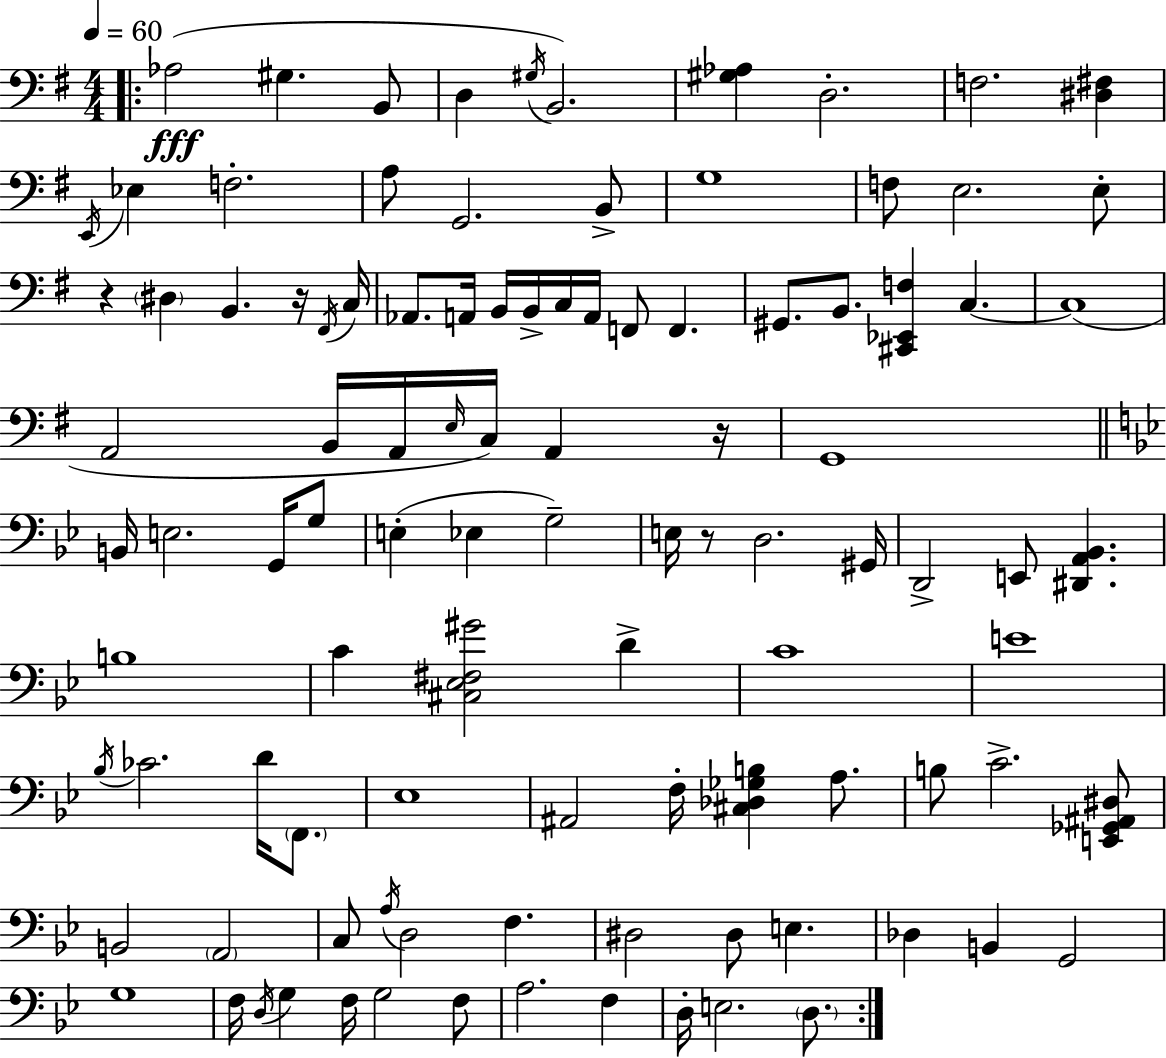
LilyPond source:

{
  \clef bass
  \numericTimeSignature
  \time 4/4
  \key e \minor
  \tempo 4 = 60
  \repeat volta 2 { \bar ".|:" aes2(\fff gis4. b,8 | d4 \acciaccatura { gis16 }) b,2. | <gis aes>4 d2.-. | f2. <dis fis>4 | \break \acciaccatura { e,16 } ees4 f2.-. | a8 g,2. b,8-> | g1 | f8 e2. e8-. | \break r4 \parenthesize dis4 b,4. r16 \acciaccatura { fis,16 } c16 | aes,8. a,16 b,16 b,16-> c16 a,16 f,8 f,4. | gis,8. b,8. <cis, ees, f>4 c4.~ | c1( | \break a,2 b,16 a,16 \grace { e16 } c16) a,4 r16 | g,1 | \bar "||" \break \key g \minor b,16 e2. g,16 g8 | e4-.( ees4 g2--) | e16 r8 d2. gis,16 | d,2-> e,8 <dis, a, bes,>4. | \break b1 | c'4 <cis ees fis gis'>2 d'4-> | c'1 | e'1 | \break \acciaccatura { bes16 } ces'2. d'16 \parenthesize f,8. | ees1 | ais,2 f16-. <cis des ges b>4 a8. | b8 c'2.-> <e, ges, ais, dis>8 | \break b,2 \parenthesize a,2 | c8 \acciaccatura { a16 } d2 f4. | dis2 dis8 e4. | des4 b,4 g,2 | \break g1 | f16 \acciaccatura { d16 } g4 f16 g2 f8 | a2. f4 | d16-. e2. \parenthesize d8. | \break }
}